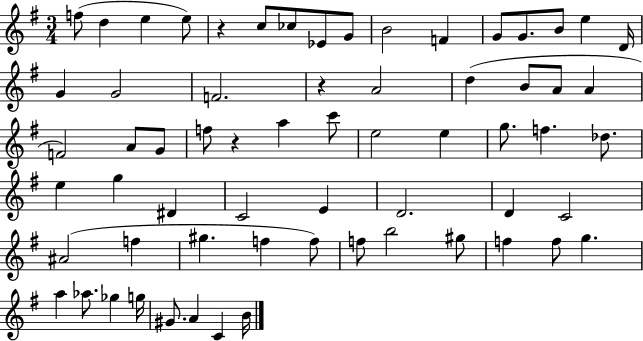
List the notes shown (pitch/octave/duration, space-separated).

F5/e D5/q E5/q E5/e R/q C5/e Cb5/e Eb4/e G4/e B4/h F4/q G4/e G4/e. B4/e E5/q D4/s G4/q G4/h F4/h. R/q A4/h D5/q B4/e A4/e A4/q F4/h A4/e G4/e F5/e R/q A5/q C6/e E5/h E5/q G5/e. F5/q. Db5/e. E5/q G5/q D#4/q C4/h E4/q D4/h. D4/q C4/h A#4/h F5/q G#5/q. F5/q F5/e F5/e B5/h G#5/e F5/q F5/e G5/q. A5/q Ab5/e. Gb5/q G5/s G#4/e. A4/q C4/q B4/s